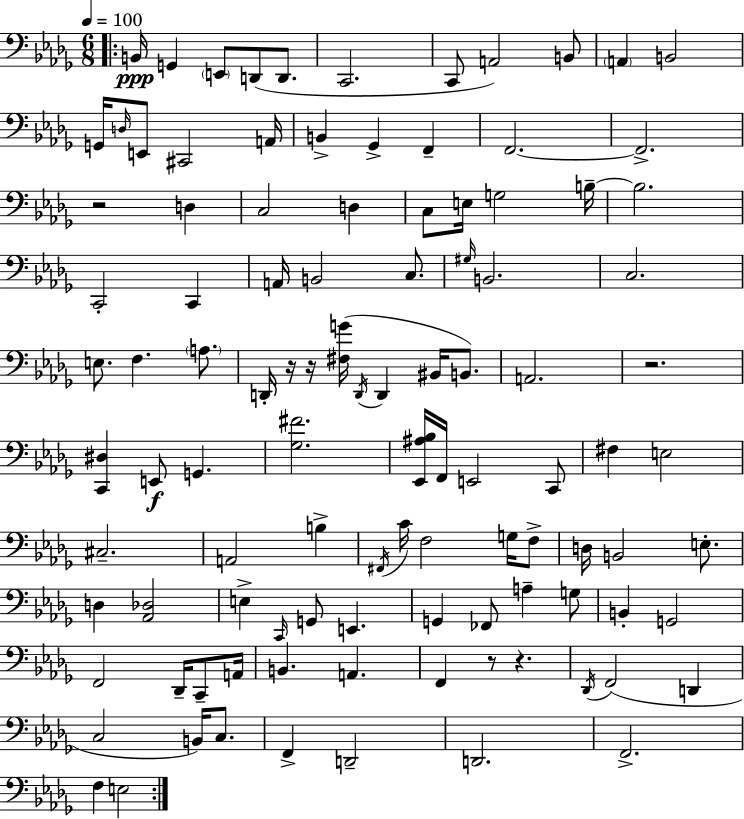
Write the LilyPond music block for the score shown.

{
  \clef bass
  \numericTimeSignature
  \time 6/8
  \key bes \minor
  \tempo 4 = 100
  \repeat volta 2 { \bar ".|:" b,16\ppp g,4 \parenthesize e,8 d,8( d,8. | c,2. | c,8 a,2) b,8 | \parenthesize a,4 b,2 | \break g,16 \grace { d16 } e,8 cis,2 a,16 | b,4-> ges,4-> f,4-- | f,2.~ | f,2.-> | \break r2 d4 | c2 d4 | c8 e16 g2 b16--~ | b2. | \break c,2-. c,4 | a,16 b,2 c8. | \grace { gis16 } b,2. | c2. | \break e8. f4. \parenthesize a8. | d,16-. r16 r16 <fis g'>16( \acciaccatura { d,16 } d,4 bis,16 b,8.) | a,2. | r2. | \break <c, dis>4 e,8\f g,4. | <ges fis'>2. | <ees, ais bes>16 f,16 e,2 c,8 | fis4 e2 | \break cis2.-- | a,2 b4-> | \acciaccatura { fis,16 } c'16 f2 g16 f8-> | d16 b,2 e8.-. | \break d4 <aes, des>2 | e4-> \grace { c,16 } g,8 e,4. | g,4 fes,8 a4-- g8 | b,4-. g,2 | \break f,2 des,16-- c,8-- a,16 | b,4. a,4. | f,4 r8 r4. | \acciaccatura { des,16 }( f,2 d,4 | \break c2 b,16) c8. | f,4-> d,2-- | d,2. | f,2.-> | \break f4 e2 | }
}